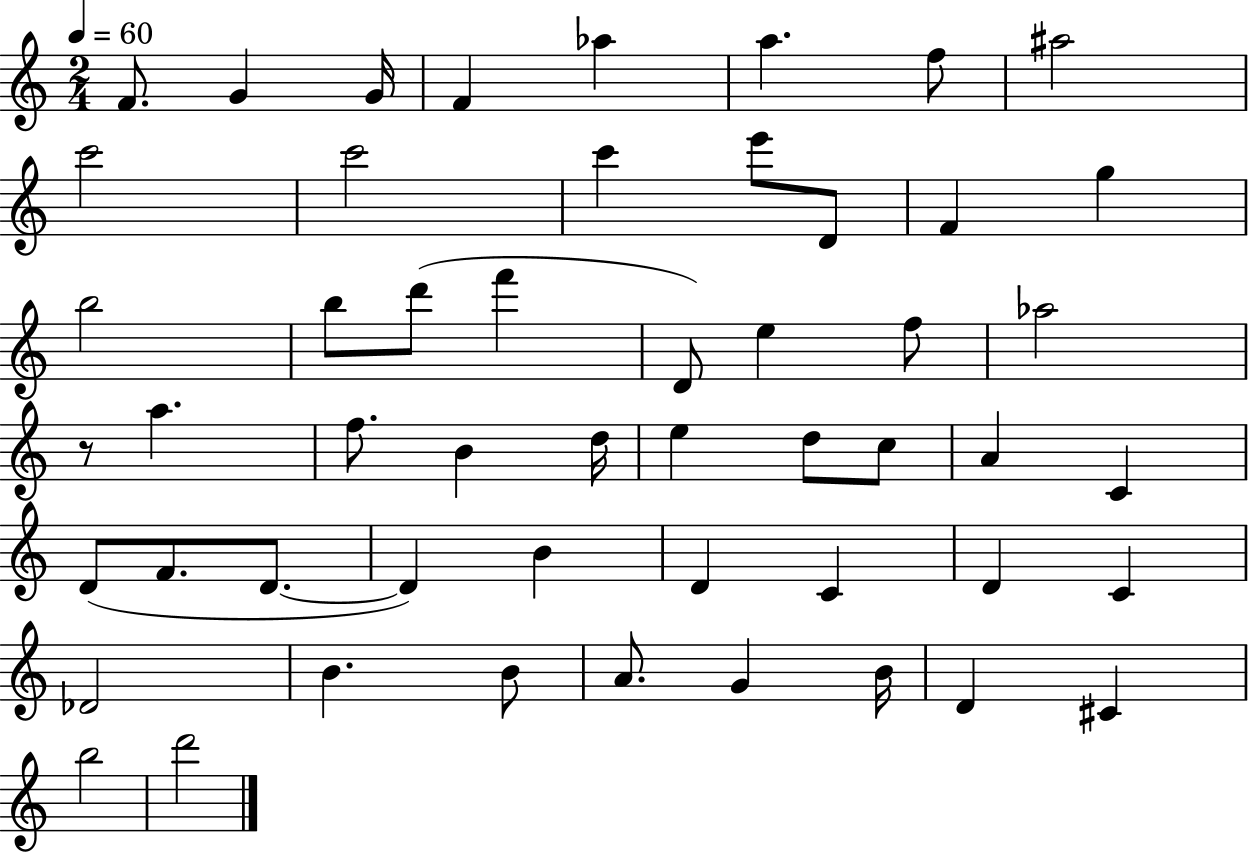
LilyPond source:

{
  \clef treble
  \numericTimeSignature
  \time 2/4
  \key c \major
  \tempo 4 = 60
  f'8. g'4 g'16 | f'4 aes''4 | a''4. f''8 | ais''2 | \break c'''2 | c'''2 | c'''4 e'''8 d'8 | f'4 g''4 | \break b''2 | b''8 d'''8( f'''4 | d'8) e''4 f''8 | aes''2 | \break r8 a''4. | f''8. b'4 d''16 | e''4 d''8 c''8 | a'4 c'4 | \break d'8( f'8. d'8.~ | d'4) b'4 | d'4 c'4 | d'4 c'4 | \break des'2 | b'4. b'8 | a'8. g'4 b'16 | d'4 cis'4 | \break b''2 | d'''2 | \bar "|."
}